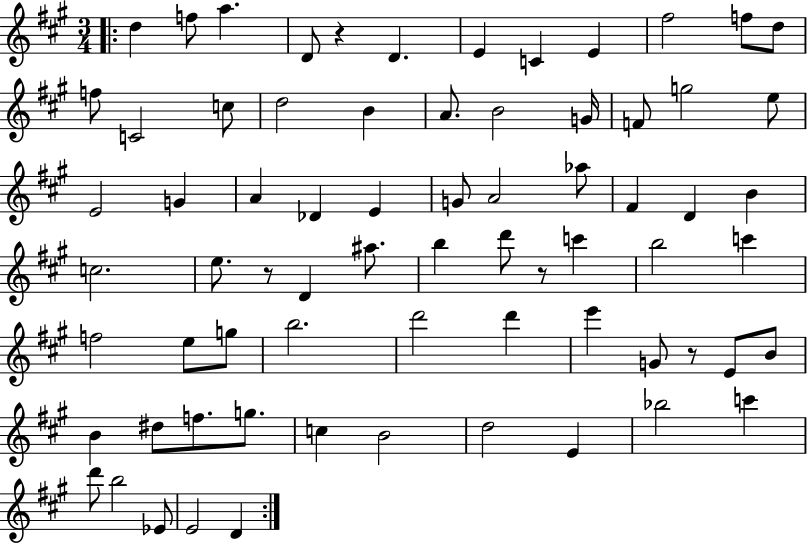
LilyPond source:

{
  \clef treble
  \numericTimeSignature
  \time 3/4
  \key a \major
  \repeat volta 2 { \bar ".|:" d''4 f''8 a''4. | d'8 r4 d'4. | e'4 c'4 e'4 | fis''2 f''8 d''8 | \break f''8 c'2 c''8 | d''2 b'4 | a'8. b'2 g'16 | f'8 g''2 e''8 | \break e'2 g'4 | a'4 des'4 e'4 | g'8 a'2 aes''8 | fis'4 d'4 b'4 | \break c''2. | e''8. r8 d'4 ais''8. | b''4 d'''8 r8 c'''4 | b''2 c'''4 | \break f''2 e''8 g''8 | b''2. | d'''2 d'''4 | e'''4 g'8 r8 e'8 b'8 | \break b'4 dis''8 f''8. g''8. | c''4 b'2 | d''2 e'4 | bes''2 c'''4 | \break d'''8 b''2 ees'8 | e'2 d'4 | }
}